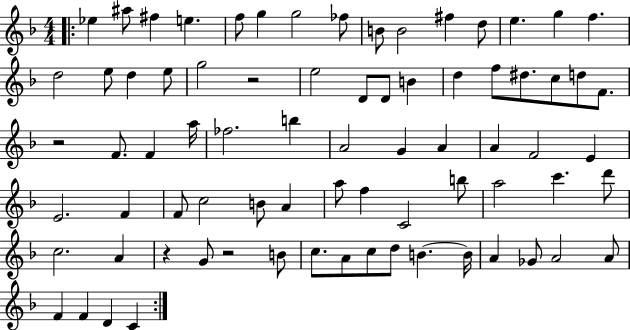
Eb5/q A#5/e F#5/q E5/q. F5/e G5/q G5/h Fb5/e B4/e B4/h F#5/q D5/e E5/q. G5/q F5/q. D5/h E5/e D5/q E5/e G5/h R/h E5/h D4/e D4/e B4/q D5/q F5/e D#5/e. C5/e D5/e F4/e. R/h F4/e. F4/q A5/s Fb5/h. B5/q A4/h G4/q A4/q A4/q F4/h E4/q E4/h. F4/q F4/e C5/h B4/e A4/q A5/e F5/q C4/h B5/e A5/h C6/q. D6/e C5/h. A4/q R/q G4/e R/h B4/e C5/e. A4/e C5/e D5/e B4/q. B4/s A4/q Gb4/e A4/h A4/e F4/q F4/q D4/q C4/q